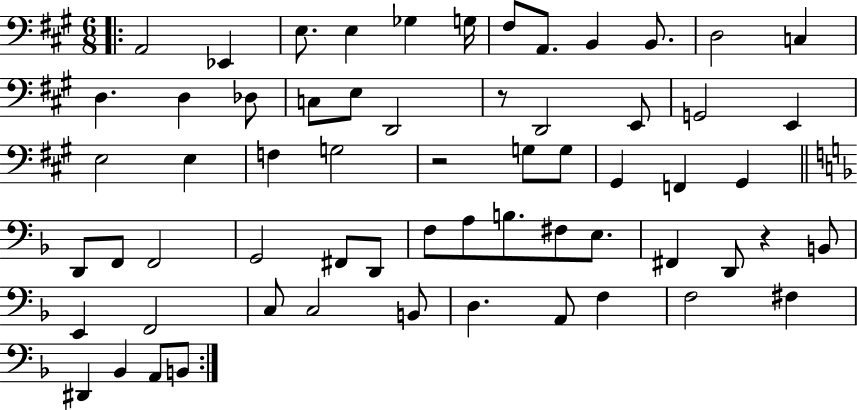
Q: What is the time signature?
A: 6/8